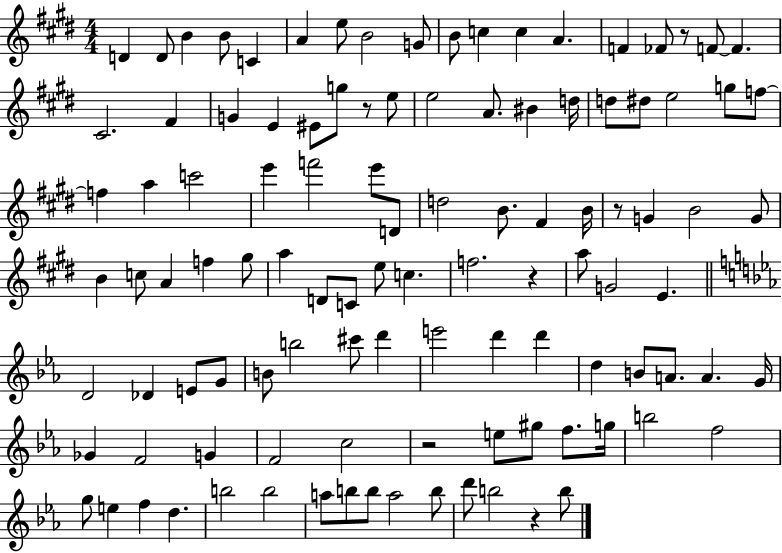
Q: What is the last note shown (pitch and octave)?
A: B5